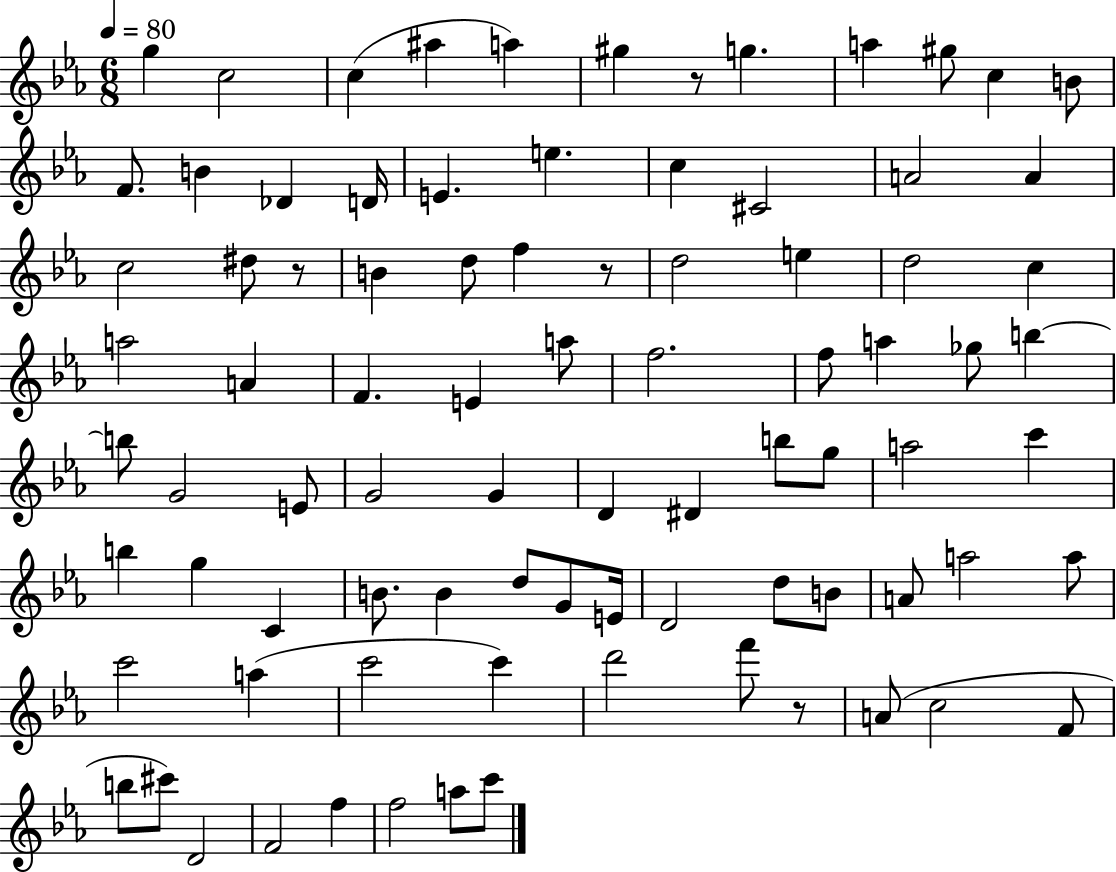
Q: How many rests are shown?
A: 4